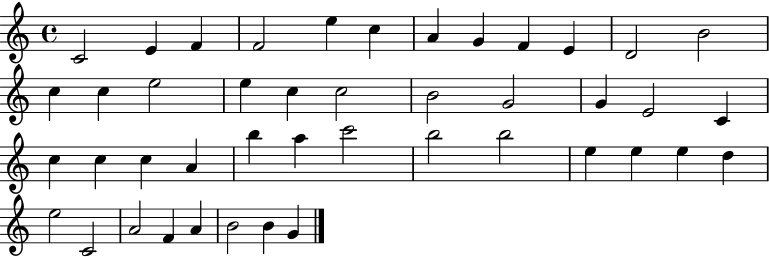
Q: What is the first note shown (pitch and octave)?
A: C4